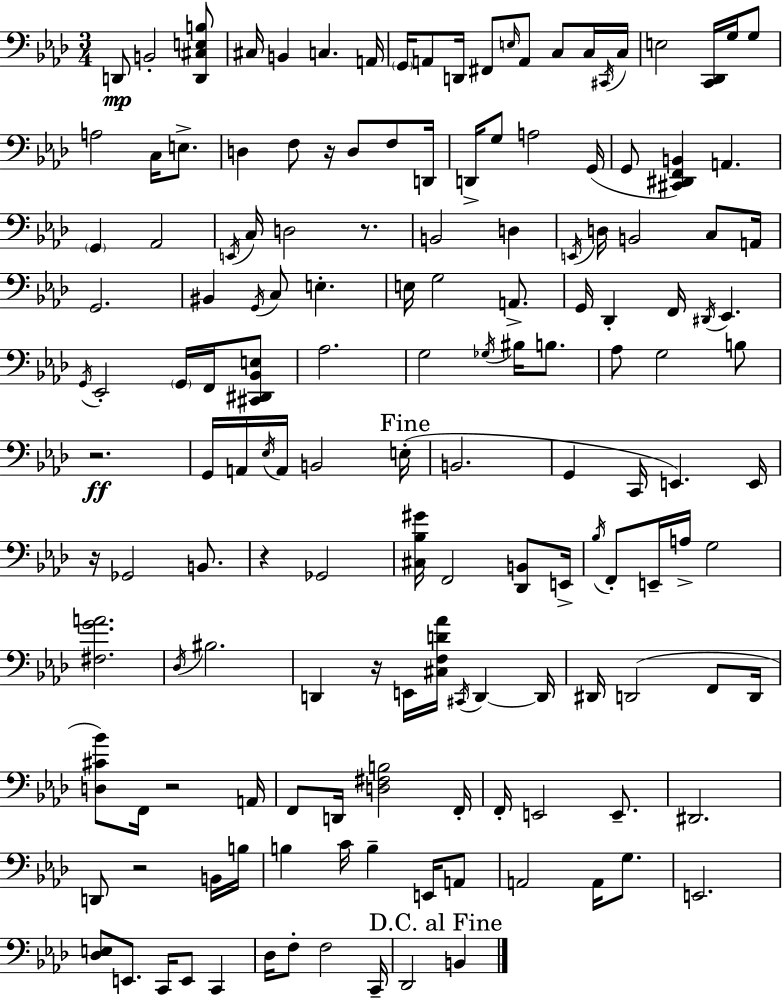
{
  \clef bass
  \numericTimeSignature
  \time 3/4
  \key aes \major
  d,8\mp b,2-. <d, cis e b>8 | cis16 b,4 c4. a,16 | \parenthesize g,16 a,8 d,16 fis,8 \grace { e16 } a,8 c8 c16 \acciaccatura { cis,16 } c16 | e2 <c, des,>16 g16 g8 | \break a2 c16 e8.-> | d4 f8 r16 d8 f8 d,16 | d,16-> g8 a2 g,16( | g,8 <cis, dis, f, b,>4) a,4. | \break \parenthesize g,4 aes,2 | \acciaccatura { e,16 } c16 d2 r8. | b,2 d4 | \acciaccatura { e,16 } d16 b,2 c8 a,16 | \break g,2. | bis,4 \acciaccatura { g,16 } c8 e4.-. | e16 g2 a,8.-> | g,16 des,4-. f,16 \acciaccatura { dis,16 } ees,4. | \break \acciaccatura { g,16 } ees,2-. \parenthesize g,16 f,16 <cis, dis, bes, e>8 | aes2. | g2 \acciaccatura { ges16 } bis16 b8. | aes8 g2 b8 | \break r2.\ff | g,16 a,16 \acciaccatura { ees16 } a,16 b,2 e16-.( | \once \override Score.RehearsalMark.break-visibility = #begin-of-line-invisible \once \override Score.RehearsalMark.self-alignment-X = #RIGHT \mark "Fine" b,2. | g,4 c,16 e,4.) e,16 | \break r16 ges,2 b,8. | r4 ges,2 | <cis bes gis'>16 f,2 <des, b,>8 e,16-> | \acciaccatura { bes16 } f,8-. e,16-- a16-> g2 | \break <fis g' a'>2. | \acciaccatura { des16 } bis2. | d,4 r16 e,16 <cis f d' aes'>16 \acciaccatura { cis,16 } d,4~ d,16 | dis,16 d,2( f,8 d,16 | \break <d cis' bes'>8) f,16 r2 a,16 | f,8 d,16 <d fis b>2 f,16-. | f,16-. e,2 e,8.-- | dis,2. | \break d,8 r2 b,16 b16 | b4 c'16 b4-- e,16 a,8 | a,2 a,16 g8. | e,2. | \break <des e>8 e,8. c,16 e,8 c,4 | des16 f8-. f2 c,16-- | des,2 b,4 | \once \override Score.RehearsalMark.break-visibility = #begin-of-line-invisible \once \override Score.RehearsalMark.self-alignment-X = #RIGHT \mark "D.C. al Fine" \bar "|."
}